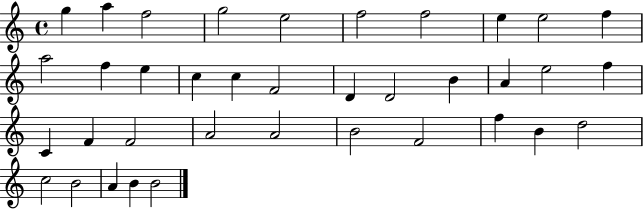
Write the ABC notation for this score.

X:1
T:
M:C
L:1/8
K:C
g2 a2 f4 | g4 e4 | f4 f4 | e2 e4 f2 |
a4 f2 e2 | c2 c2 F4 | D2 D4 B2 | A2 e4 f2 |
C2 F2 F4 | A4 A4 | B4 F4 | f2 B2 d4 |
c4 B4 | A2 B2 B4 |]